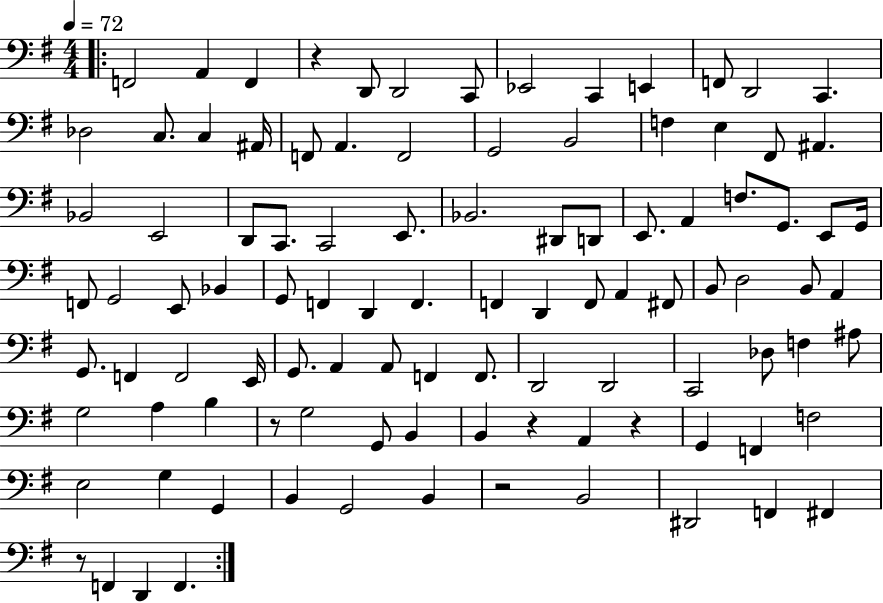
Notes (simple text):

F2/h A2/q F2/q R/q D2/e D2/h C2/e Eb2/h C2/q E2/q F2/e D2/h C2/q. Db3/h C3/e. C3/q A#2/s F2/e A2/q. F2/h G2/h B2/h F3/q E3/q F#2/e A#2/q. Bb2/h E2/h D2/e C2/e. C2/h E2/e. Bb2/h. D#2/e D2/e E2/e. A2/q F3/e. G2/e. E2/e G2/s F2/e G2/h E2/e Bb2/q G2/e F2/q D2/q F2/q. F2/q D2/q F2/e A2/q F#2/e B2/e D3/h B2/e A2/q G2/e. F2/q F2/h E2/s G2/e. A2/q A2/e F2/q F2/e. D2/h D2/h C2/h Db3/e F3/q A#3/e G3/h A3/q B3/q R/e G3/h G2/e B2/q B2/q R/q A2/q R/q G2/q F2/q F3/h E3/h G3/q G2/q B2/q G2/h B2/q R/h B2/h D#2/h F2/q F#2/q R/e F2/q D2/q F2/q.